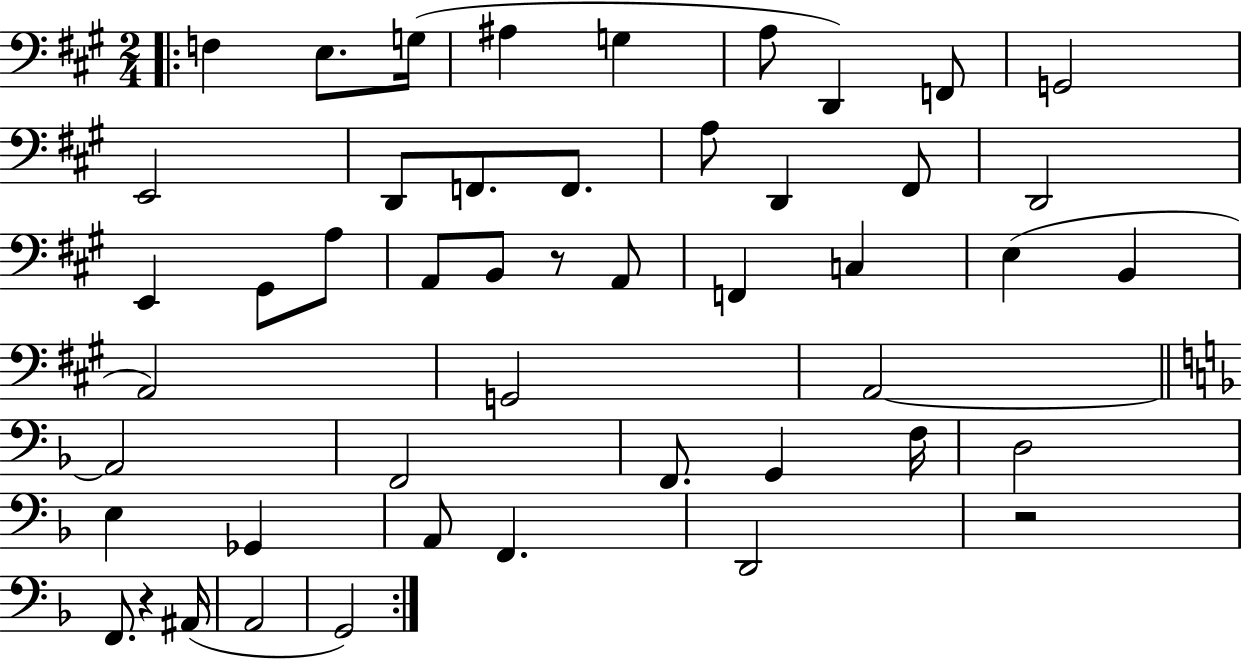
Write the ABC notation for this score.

X:1
T:
M:2/4
L:1/8
K:A clef=bass
|: =F,2 E,3/2 (=G,/2 | ^A,2 =G,2 | A, D,,2) =F,, | =G,,4 |
E,,4 | D,, =F,,3/2 =F,,3/2 | A, D,,2 F,, | D,,4 |
E,,2 G,, A, | A,, B,, z A,, | =F,,2 =C,2 | (E,2 B,,2 |
A,,4) | =G,,4 | A,,4- ||
K:F clef=bass
A,,4 | F,,4 | F,,3/2 G,,2 F,/2 | D,4 |
E,2 _G,,2 | A,, F,,3 | D,,4 | z4 |
F,,3/2 z2 (^A,,/2 | A,,4 | G,,4) :|